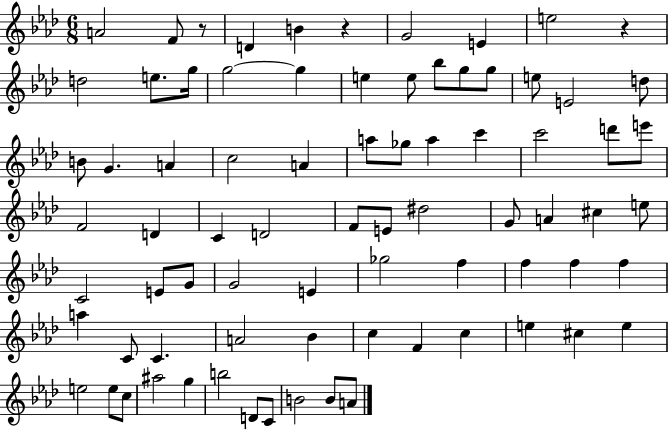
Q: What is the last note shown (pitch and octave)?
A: A4